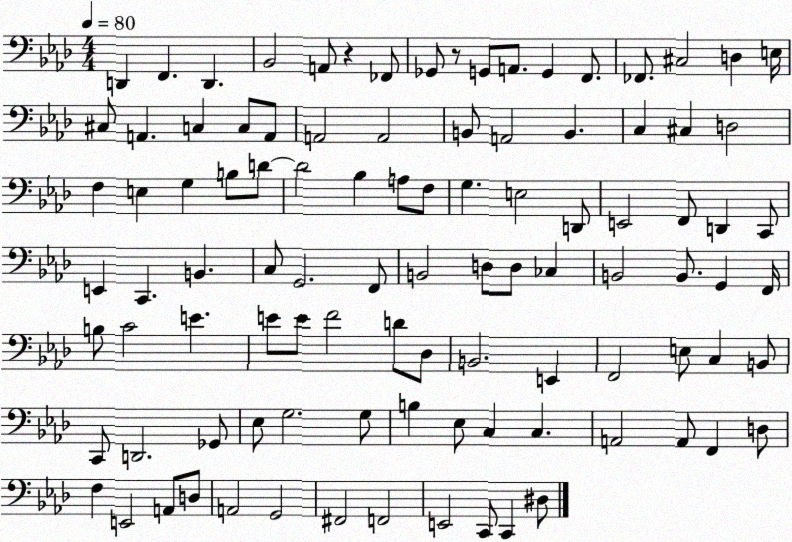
X:1
T:
M:4/4
L:1/8
Q:1/4=80
K:Ab clef=bass
=D,,2 F,,3 =D,,3 | B,,4 =A,, z2 _F,, | _G,, z =G,, =A,,3/2 =G,,2 F,,3/2 | _F,,3/2 ^C,4 =D,2 =E,/2 |
^C, =A,,3 =C,2 =C, =A,, | =A,,4 =A,,4 | =B,, =A,,4 =B,,3 | C,2 ^C,2 =D,4 |
F,2 =E,2 G,2 =B, =D- | =D4 B,2 =A, F, | G,3 =E,4 =D,, | =E,,4 F,, =D,,2 C,, |
=E,,2 C,,3 =B,,3 | C, G,,6 F,, | =B,,4 =D, =D, _C,2 | =B,,4 =B,,3/2 G,,2 F,,/2 |
=B, C4 =E3 | =E =E F4 =D _D, | =B,,6 =E,,2 | F,,4 =E, C,2 =B,, |
C,, =D,,6 _G,, | E, G,6 G, | =B,2 E, C,2 C,3 | =A,,4 =A,, F,,2 =D, |
F,2 =E,,4 =A,, =D, | =A,,4 G,,4 | ^F,,4 =F,,4 | =E,,4 C,, C,,2 ^D, |]